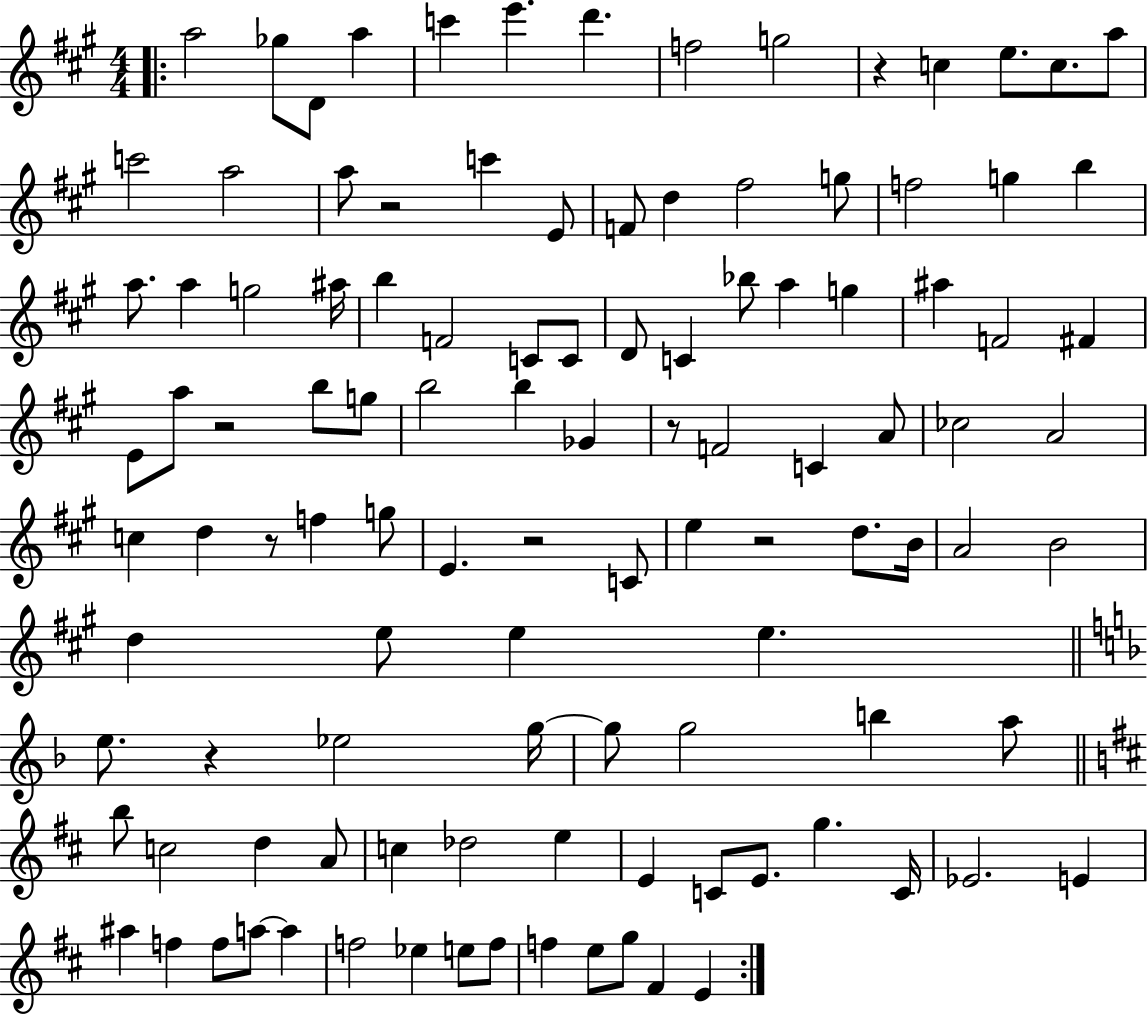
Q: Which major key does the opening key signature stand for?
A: A major